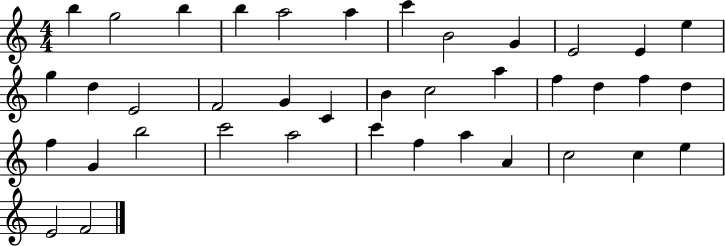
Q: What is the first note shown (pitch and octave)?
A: B5